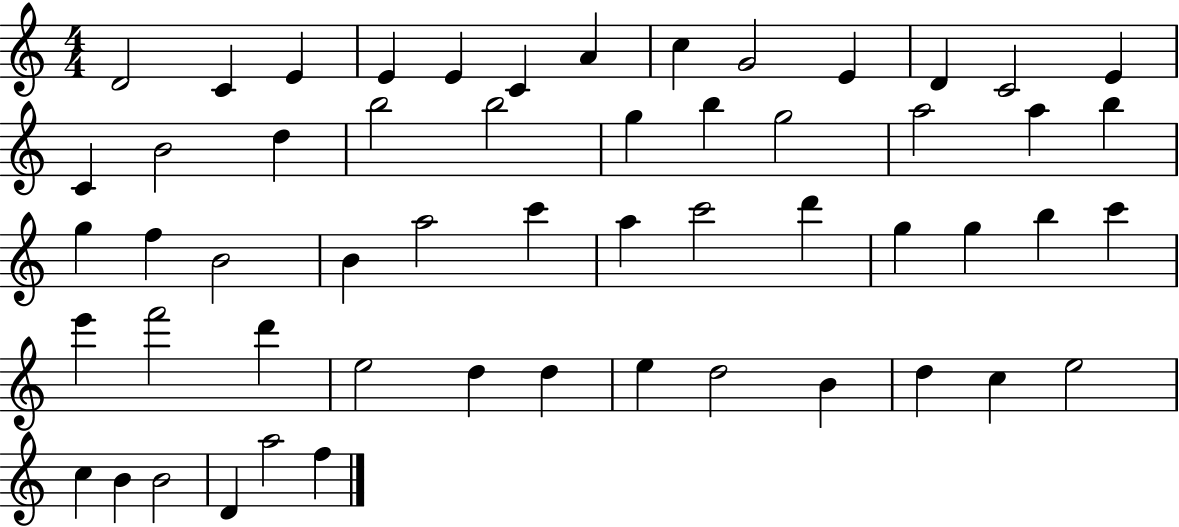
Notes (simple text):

D4/h C4/q E4/q E4/q E4/q C4/q A4/q C5/q G4/h E4/q D4/q C4/h E4/q C4/q B4/h D5/q B5/h B5/h G5/q B5/q G5/h A5/h A5/q B5/q G5/q F5/q B4/h B4/q A5/h C6/q A5/q C6/h D6/q G5/q G5/q B5/q C6/q E6/q F6/h D6/q E5/h D5/q D5/q E5/q D5/h B4/q D5/q C5/q E5/h C5/q B4/q B4/h D4/q A5/h F5/q